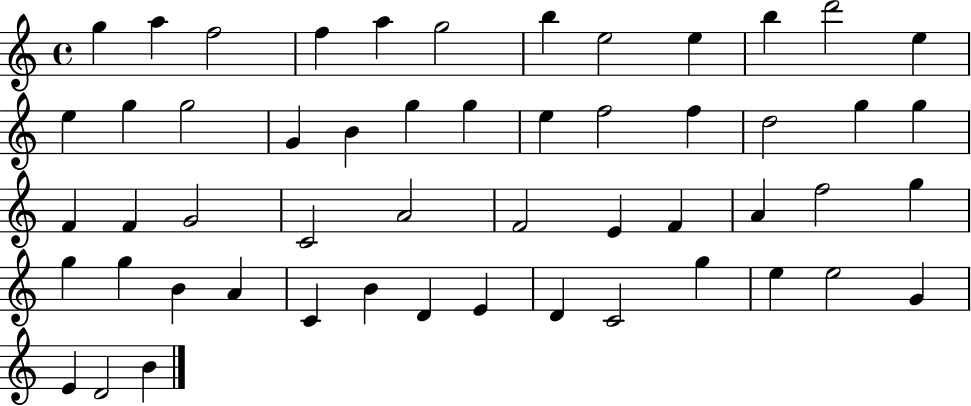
X:1
T:
M:C
L:1/8
K:C
g2 a2 f4 | f2 a2 g4 | b2 e4 e2 | b2 d'4 e2 |
e2 g2 g4 | G2 B2 g2 g2 | e2 f4 f2 | d4 g2 g2 |
F2 F2 G4 | C4 A4 | F4 E2 F2 | A2 f4 g2 |
g2 g2 B2 A2 | C2 B2 D2 E2 | D2 C4 g2 | e2 e4 G2 |
E2 D4 B2 |]